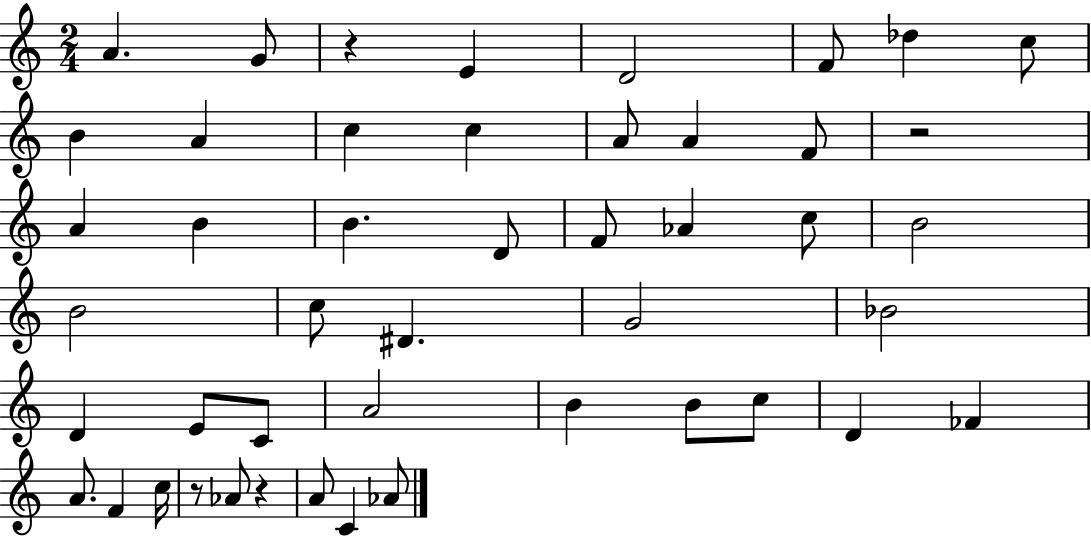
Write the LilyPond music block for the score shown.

{
  \clef treble
  \numericTimeSignature
  \time 2/4
  \key c \major
  a'4. g'8 | r4 e'4 | d'2 | f'8 des''4 c''8 | \break b'4 a'4 | c''4 c''4 | a'8 a'4 f'8 | r2 | \break a'4 b'4 | b'4. d'8 | f'8 aes'4 c''8 | b'2 | \break b'2 | c''8 dis'4. | g'2 | bes'2 | \break d'4 e'8 c'8 | a'2 | b'4 b'8 c''8 | d'4 fes'4 | \break a'8. f'4 c''16 | r8 aes'8 r4 | a'8 c'4 aes'8 | \bar "|."
}